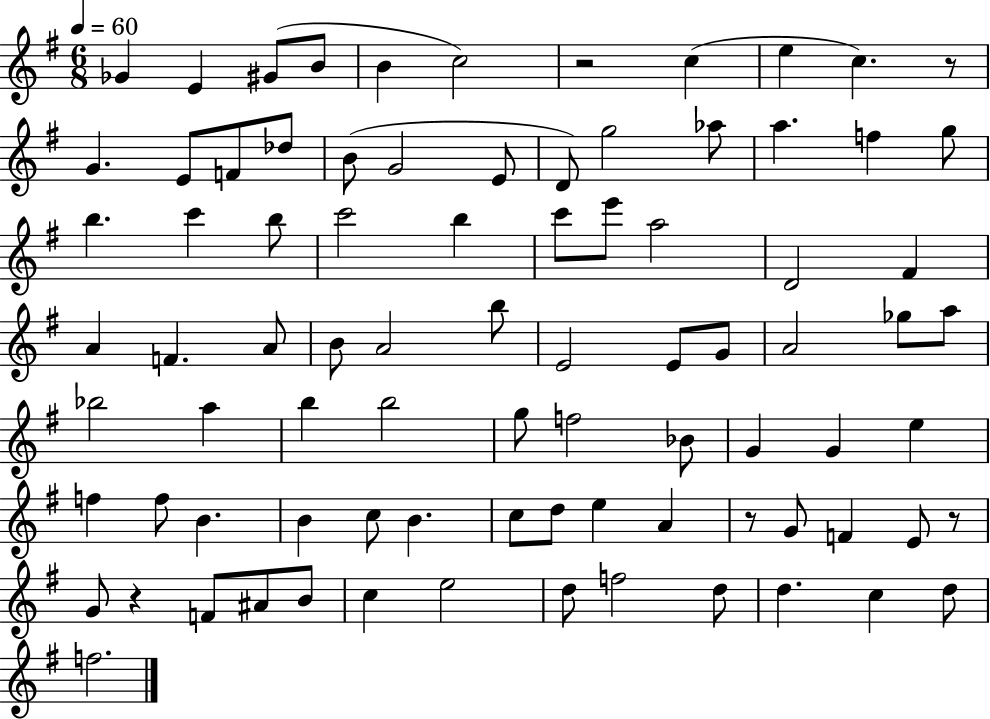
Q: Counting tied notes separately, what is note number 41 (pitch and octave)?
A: G4